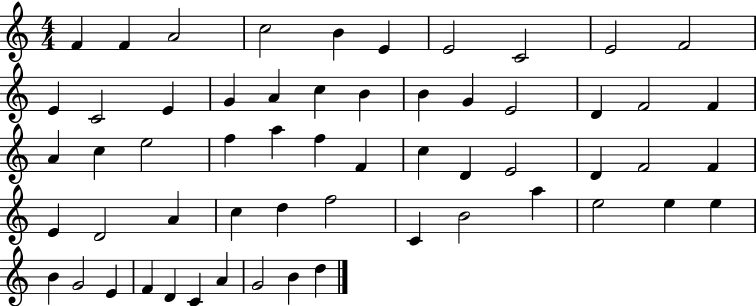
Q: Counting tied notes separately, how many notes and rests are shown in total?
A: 58